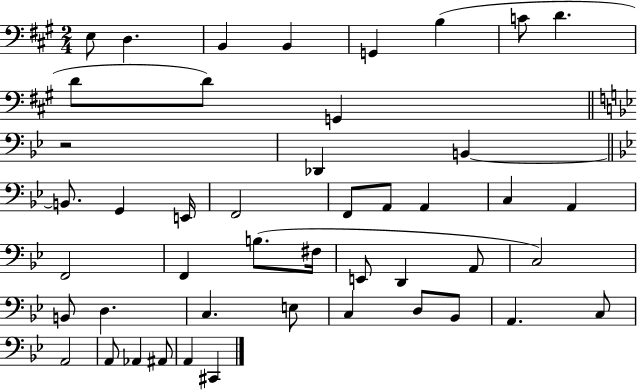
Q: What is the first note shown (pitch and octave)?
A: E3